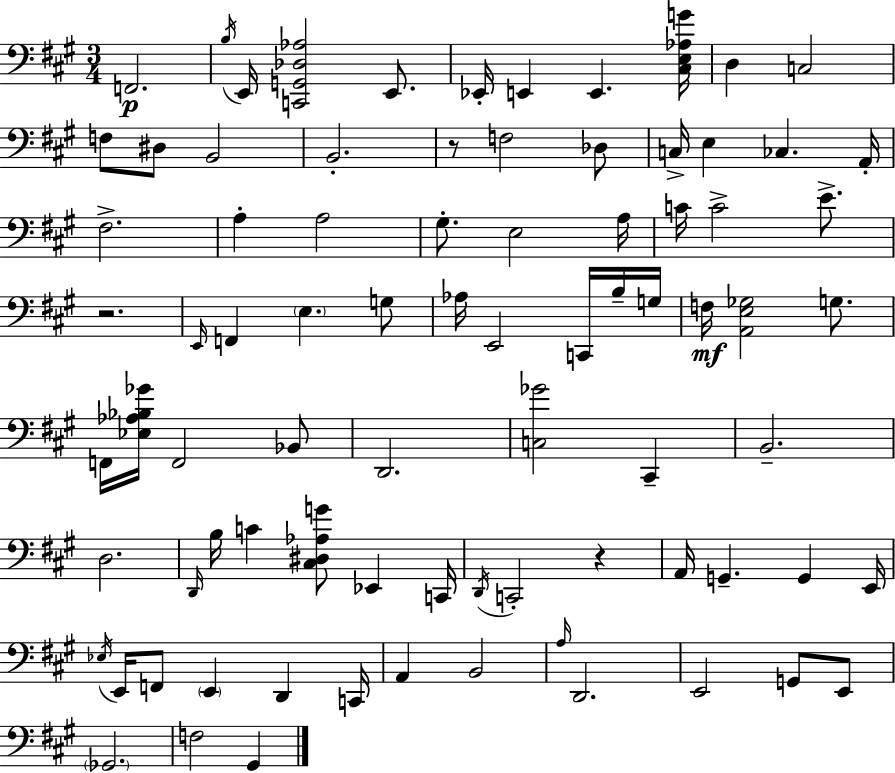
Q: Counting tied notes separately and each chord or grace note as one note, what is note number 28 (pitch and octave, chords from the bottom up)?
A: C4